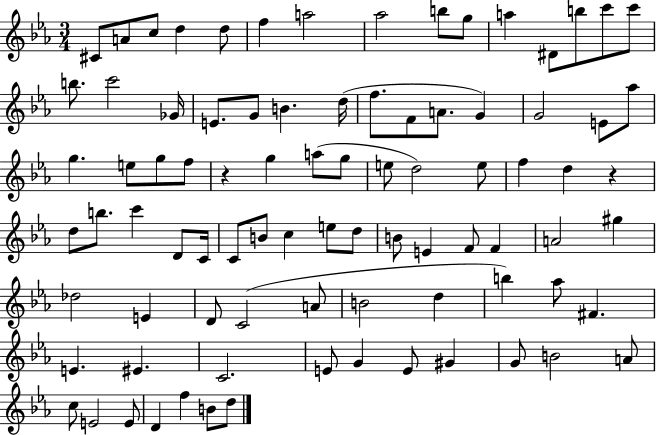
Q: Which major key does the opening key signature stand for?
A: Eb major